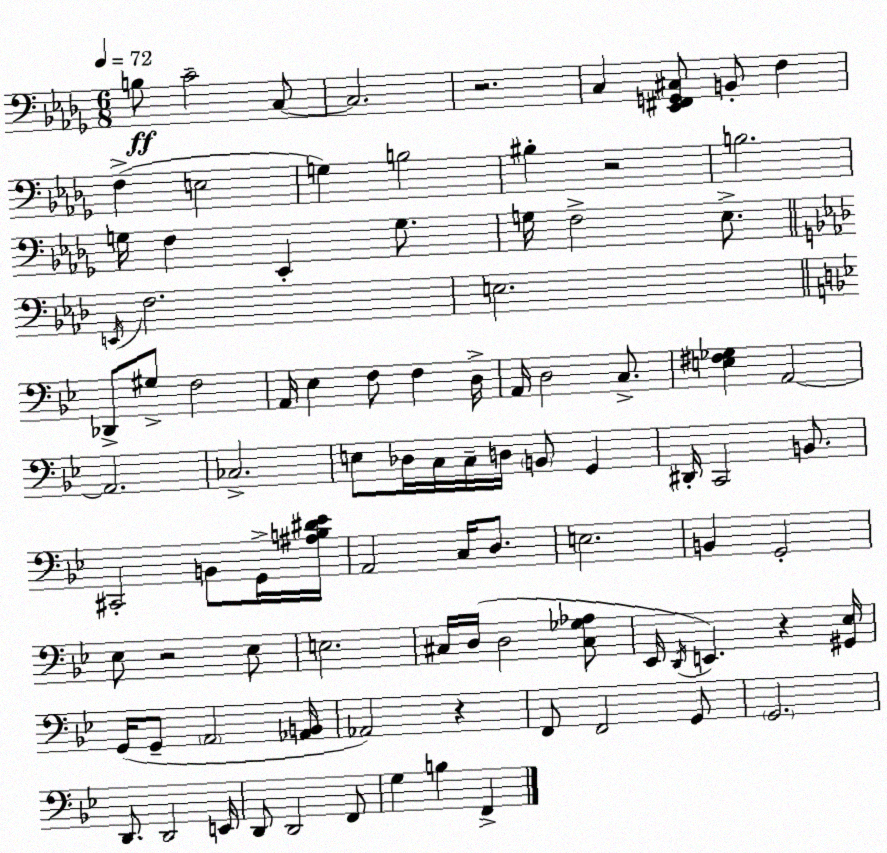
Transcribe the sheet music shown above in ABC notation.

X:1
T:
M:6/8
L:1/8
Q:1/4=72
K:Bbm clef=bass
!ff!=B, !tenuto!C4 C,- | C,6 | z6 | C,2 [E,,^F,,=G,,^C,] .=B,, =F,2 |
(!accent!F,2 =E,4 | =G,2) =B,4 | .^B,2 z4 | =B,6 |
=G,/2 F,2 .E,,2 =G,3/2 | =G,/2 !accent!F,4 !accent!E,3/2 ||
K:Ab clef=bass
{/=E,,/2} F,6 | =E,6 ||
K:Gm clef=bass
!accent!_D,, !accent!^G, F,4 | A,,/2 E,2 F, F,2 !accent!D,/2 | A,,/2 D,4 !accent!C,3/2 | [=E,^F,_G,]2 A,,4- |
A,,6 | !accent!_C,6 | =E, _D,/2 C,/2 !tenuto!C,/2 =D,/2 =B,, G,,2 | .^D,,/2 C,,4 =B,,3/2 |
.^C,,4 =B,, !accent!G,,/2 [^A,=B,^DE]/2 | A,,4 C,/2 D,3/2 | =E,6 | =B,,2 .G,,4 |
E, z4 E, | =E,6 | ^C,/2 (D,/2 D,4 [^C,_G,_A,] | E,,/2 {/D,,/2} =E,,3) z2 [^G,,_E,]/2 |
(G,,/2 !tenuto!G,, A,,4 [_A,,=B,,]/2 | _A,,4) z2 | F,, F,,4 G,, | G,,6 |
D,,3/2 D,,4 =E,,/2 | D,, D,,4 F,, | G,2 =B,2 !accent!F,,2 |]